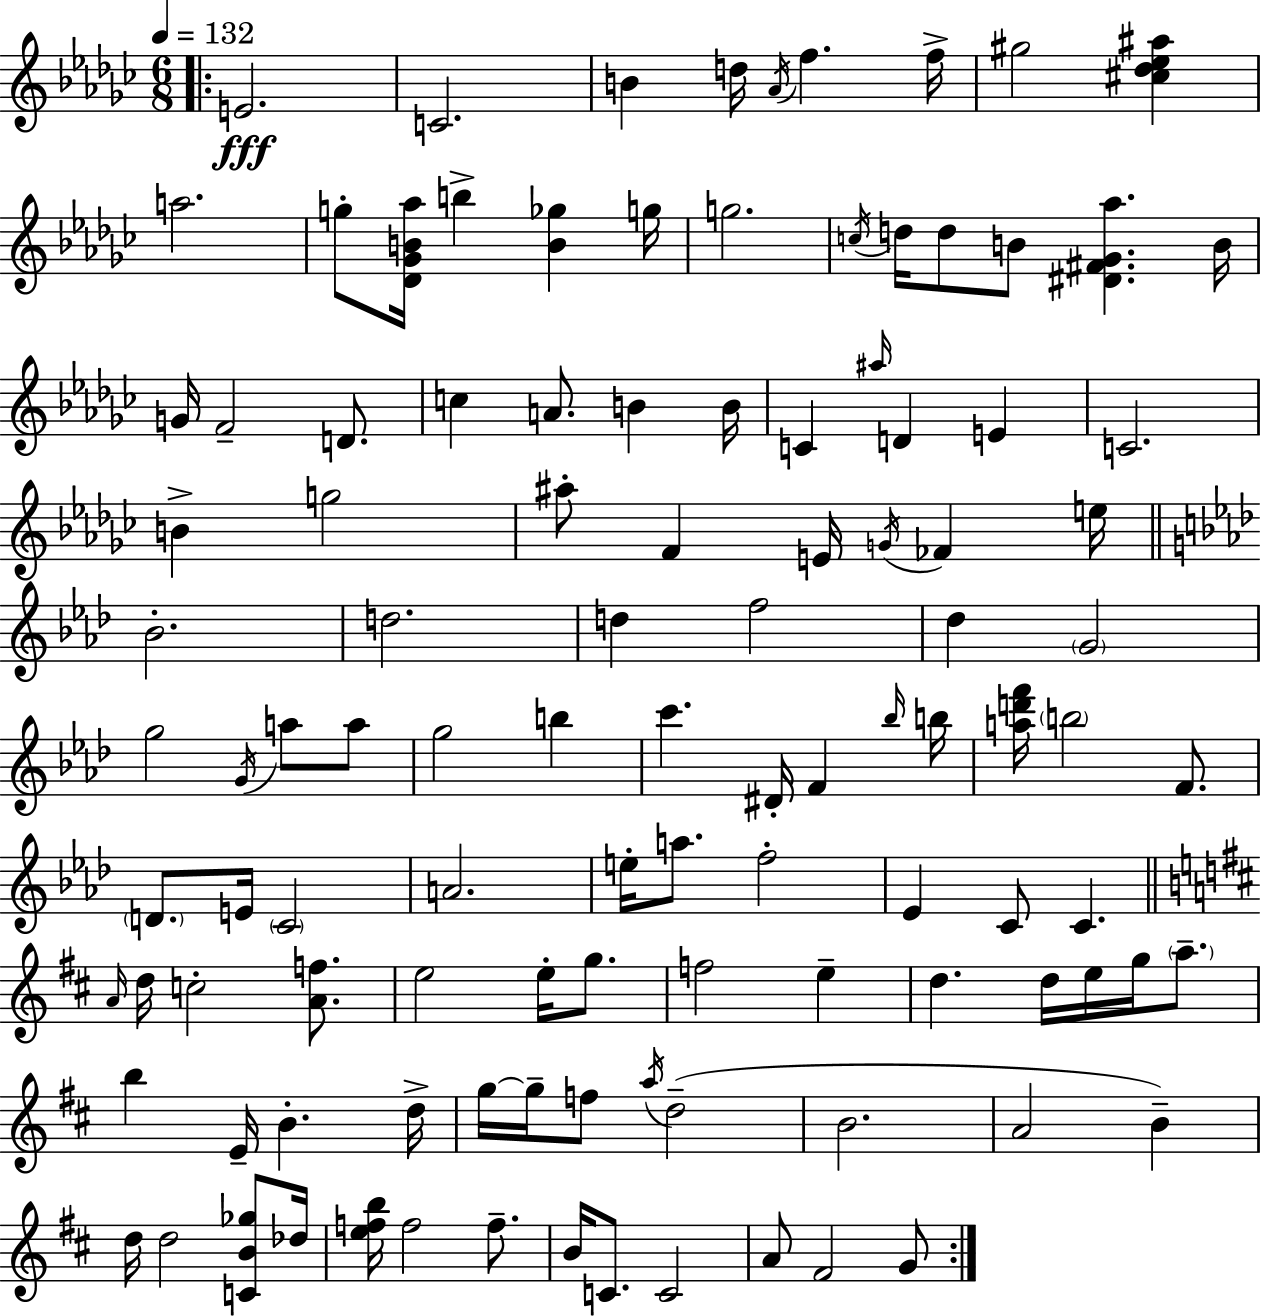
{
  \clef treble
  \numericTimeSignature
  \time 6/8
  \key ees \minor
  \tempo 4 = 132
  \repeat volta 2 { \bar ".|:" e'2.\fff | c'2. | b'4 d''16 \acciaccatura { aes'16 } f''4. f''16-> | gis''2 <cis'' des'' ees'' ais''>4 | \break a''2. | g''8-. <des' ges' b' aes''>16 b''4-> <b' ges''>4 g''16 | g''2. | \acciaccatura { c''16 } d''16 d''8 b'8 <dis' fis' ges' aes''>4. b'16 | \break g'16 f'2-- d'8. | c''4 a'8. b'4 b'16 | c'4 \grace { ais''16 } d'4 e'4 | c'2. | \break b'4-> g''2 | ais''8-. f'4 e'16 \acciaccatura { g'16 } fes'4 e''16 | \bar "||" \break \key aes \major bes'2.-. | d''2. | d''4 f''2 | des''4 \parenthesize g'2 | \break g''2 \acciaccatura { g'16 } a''8 a''8 | g''2 b''4 | c'''4. dis'16-. f'4 \grace { bes''16 } b''16 | <a'' d''' f'''>16 \parenthesize b''2 f'8. | \break \parenthesize d'8. e'16 \parenthesize c'2 | a'2. | e''16-. a''8. f''2-. | ees'4 c'8 c'4. | \break \bar "||" \break \key d \major \grace { a'16 } d''16 c''2-. <a' f''>8. | e''2 e''16-. g''8. | f''2 e''4-- | d''4. d''16 e''16 g''16 \parenthesize a''8.-- | \break b''4 e'16-- b'4.-. d''16-> | g''16~ g''16-- f''8 \acciaccatura { a''16 }( d''2-- | b'2. | a'2 b'4--) | \break d''16 d''2 <c' b' ges''>8 des''16 | <e'' f'' b''>16 f''2 f''8.-- | b'16 c'8. c'2 | a'8 fis'2 g'8 | \break }
}